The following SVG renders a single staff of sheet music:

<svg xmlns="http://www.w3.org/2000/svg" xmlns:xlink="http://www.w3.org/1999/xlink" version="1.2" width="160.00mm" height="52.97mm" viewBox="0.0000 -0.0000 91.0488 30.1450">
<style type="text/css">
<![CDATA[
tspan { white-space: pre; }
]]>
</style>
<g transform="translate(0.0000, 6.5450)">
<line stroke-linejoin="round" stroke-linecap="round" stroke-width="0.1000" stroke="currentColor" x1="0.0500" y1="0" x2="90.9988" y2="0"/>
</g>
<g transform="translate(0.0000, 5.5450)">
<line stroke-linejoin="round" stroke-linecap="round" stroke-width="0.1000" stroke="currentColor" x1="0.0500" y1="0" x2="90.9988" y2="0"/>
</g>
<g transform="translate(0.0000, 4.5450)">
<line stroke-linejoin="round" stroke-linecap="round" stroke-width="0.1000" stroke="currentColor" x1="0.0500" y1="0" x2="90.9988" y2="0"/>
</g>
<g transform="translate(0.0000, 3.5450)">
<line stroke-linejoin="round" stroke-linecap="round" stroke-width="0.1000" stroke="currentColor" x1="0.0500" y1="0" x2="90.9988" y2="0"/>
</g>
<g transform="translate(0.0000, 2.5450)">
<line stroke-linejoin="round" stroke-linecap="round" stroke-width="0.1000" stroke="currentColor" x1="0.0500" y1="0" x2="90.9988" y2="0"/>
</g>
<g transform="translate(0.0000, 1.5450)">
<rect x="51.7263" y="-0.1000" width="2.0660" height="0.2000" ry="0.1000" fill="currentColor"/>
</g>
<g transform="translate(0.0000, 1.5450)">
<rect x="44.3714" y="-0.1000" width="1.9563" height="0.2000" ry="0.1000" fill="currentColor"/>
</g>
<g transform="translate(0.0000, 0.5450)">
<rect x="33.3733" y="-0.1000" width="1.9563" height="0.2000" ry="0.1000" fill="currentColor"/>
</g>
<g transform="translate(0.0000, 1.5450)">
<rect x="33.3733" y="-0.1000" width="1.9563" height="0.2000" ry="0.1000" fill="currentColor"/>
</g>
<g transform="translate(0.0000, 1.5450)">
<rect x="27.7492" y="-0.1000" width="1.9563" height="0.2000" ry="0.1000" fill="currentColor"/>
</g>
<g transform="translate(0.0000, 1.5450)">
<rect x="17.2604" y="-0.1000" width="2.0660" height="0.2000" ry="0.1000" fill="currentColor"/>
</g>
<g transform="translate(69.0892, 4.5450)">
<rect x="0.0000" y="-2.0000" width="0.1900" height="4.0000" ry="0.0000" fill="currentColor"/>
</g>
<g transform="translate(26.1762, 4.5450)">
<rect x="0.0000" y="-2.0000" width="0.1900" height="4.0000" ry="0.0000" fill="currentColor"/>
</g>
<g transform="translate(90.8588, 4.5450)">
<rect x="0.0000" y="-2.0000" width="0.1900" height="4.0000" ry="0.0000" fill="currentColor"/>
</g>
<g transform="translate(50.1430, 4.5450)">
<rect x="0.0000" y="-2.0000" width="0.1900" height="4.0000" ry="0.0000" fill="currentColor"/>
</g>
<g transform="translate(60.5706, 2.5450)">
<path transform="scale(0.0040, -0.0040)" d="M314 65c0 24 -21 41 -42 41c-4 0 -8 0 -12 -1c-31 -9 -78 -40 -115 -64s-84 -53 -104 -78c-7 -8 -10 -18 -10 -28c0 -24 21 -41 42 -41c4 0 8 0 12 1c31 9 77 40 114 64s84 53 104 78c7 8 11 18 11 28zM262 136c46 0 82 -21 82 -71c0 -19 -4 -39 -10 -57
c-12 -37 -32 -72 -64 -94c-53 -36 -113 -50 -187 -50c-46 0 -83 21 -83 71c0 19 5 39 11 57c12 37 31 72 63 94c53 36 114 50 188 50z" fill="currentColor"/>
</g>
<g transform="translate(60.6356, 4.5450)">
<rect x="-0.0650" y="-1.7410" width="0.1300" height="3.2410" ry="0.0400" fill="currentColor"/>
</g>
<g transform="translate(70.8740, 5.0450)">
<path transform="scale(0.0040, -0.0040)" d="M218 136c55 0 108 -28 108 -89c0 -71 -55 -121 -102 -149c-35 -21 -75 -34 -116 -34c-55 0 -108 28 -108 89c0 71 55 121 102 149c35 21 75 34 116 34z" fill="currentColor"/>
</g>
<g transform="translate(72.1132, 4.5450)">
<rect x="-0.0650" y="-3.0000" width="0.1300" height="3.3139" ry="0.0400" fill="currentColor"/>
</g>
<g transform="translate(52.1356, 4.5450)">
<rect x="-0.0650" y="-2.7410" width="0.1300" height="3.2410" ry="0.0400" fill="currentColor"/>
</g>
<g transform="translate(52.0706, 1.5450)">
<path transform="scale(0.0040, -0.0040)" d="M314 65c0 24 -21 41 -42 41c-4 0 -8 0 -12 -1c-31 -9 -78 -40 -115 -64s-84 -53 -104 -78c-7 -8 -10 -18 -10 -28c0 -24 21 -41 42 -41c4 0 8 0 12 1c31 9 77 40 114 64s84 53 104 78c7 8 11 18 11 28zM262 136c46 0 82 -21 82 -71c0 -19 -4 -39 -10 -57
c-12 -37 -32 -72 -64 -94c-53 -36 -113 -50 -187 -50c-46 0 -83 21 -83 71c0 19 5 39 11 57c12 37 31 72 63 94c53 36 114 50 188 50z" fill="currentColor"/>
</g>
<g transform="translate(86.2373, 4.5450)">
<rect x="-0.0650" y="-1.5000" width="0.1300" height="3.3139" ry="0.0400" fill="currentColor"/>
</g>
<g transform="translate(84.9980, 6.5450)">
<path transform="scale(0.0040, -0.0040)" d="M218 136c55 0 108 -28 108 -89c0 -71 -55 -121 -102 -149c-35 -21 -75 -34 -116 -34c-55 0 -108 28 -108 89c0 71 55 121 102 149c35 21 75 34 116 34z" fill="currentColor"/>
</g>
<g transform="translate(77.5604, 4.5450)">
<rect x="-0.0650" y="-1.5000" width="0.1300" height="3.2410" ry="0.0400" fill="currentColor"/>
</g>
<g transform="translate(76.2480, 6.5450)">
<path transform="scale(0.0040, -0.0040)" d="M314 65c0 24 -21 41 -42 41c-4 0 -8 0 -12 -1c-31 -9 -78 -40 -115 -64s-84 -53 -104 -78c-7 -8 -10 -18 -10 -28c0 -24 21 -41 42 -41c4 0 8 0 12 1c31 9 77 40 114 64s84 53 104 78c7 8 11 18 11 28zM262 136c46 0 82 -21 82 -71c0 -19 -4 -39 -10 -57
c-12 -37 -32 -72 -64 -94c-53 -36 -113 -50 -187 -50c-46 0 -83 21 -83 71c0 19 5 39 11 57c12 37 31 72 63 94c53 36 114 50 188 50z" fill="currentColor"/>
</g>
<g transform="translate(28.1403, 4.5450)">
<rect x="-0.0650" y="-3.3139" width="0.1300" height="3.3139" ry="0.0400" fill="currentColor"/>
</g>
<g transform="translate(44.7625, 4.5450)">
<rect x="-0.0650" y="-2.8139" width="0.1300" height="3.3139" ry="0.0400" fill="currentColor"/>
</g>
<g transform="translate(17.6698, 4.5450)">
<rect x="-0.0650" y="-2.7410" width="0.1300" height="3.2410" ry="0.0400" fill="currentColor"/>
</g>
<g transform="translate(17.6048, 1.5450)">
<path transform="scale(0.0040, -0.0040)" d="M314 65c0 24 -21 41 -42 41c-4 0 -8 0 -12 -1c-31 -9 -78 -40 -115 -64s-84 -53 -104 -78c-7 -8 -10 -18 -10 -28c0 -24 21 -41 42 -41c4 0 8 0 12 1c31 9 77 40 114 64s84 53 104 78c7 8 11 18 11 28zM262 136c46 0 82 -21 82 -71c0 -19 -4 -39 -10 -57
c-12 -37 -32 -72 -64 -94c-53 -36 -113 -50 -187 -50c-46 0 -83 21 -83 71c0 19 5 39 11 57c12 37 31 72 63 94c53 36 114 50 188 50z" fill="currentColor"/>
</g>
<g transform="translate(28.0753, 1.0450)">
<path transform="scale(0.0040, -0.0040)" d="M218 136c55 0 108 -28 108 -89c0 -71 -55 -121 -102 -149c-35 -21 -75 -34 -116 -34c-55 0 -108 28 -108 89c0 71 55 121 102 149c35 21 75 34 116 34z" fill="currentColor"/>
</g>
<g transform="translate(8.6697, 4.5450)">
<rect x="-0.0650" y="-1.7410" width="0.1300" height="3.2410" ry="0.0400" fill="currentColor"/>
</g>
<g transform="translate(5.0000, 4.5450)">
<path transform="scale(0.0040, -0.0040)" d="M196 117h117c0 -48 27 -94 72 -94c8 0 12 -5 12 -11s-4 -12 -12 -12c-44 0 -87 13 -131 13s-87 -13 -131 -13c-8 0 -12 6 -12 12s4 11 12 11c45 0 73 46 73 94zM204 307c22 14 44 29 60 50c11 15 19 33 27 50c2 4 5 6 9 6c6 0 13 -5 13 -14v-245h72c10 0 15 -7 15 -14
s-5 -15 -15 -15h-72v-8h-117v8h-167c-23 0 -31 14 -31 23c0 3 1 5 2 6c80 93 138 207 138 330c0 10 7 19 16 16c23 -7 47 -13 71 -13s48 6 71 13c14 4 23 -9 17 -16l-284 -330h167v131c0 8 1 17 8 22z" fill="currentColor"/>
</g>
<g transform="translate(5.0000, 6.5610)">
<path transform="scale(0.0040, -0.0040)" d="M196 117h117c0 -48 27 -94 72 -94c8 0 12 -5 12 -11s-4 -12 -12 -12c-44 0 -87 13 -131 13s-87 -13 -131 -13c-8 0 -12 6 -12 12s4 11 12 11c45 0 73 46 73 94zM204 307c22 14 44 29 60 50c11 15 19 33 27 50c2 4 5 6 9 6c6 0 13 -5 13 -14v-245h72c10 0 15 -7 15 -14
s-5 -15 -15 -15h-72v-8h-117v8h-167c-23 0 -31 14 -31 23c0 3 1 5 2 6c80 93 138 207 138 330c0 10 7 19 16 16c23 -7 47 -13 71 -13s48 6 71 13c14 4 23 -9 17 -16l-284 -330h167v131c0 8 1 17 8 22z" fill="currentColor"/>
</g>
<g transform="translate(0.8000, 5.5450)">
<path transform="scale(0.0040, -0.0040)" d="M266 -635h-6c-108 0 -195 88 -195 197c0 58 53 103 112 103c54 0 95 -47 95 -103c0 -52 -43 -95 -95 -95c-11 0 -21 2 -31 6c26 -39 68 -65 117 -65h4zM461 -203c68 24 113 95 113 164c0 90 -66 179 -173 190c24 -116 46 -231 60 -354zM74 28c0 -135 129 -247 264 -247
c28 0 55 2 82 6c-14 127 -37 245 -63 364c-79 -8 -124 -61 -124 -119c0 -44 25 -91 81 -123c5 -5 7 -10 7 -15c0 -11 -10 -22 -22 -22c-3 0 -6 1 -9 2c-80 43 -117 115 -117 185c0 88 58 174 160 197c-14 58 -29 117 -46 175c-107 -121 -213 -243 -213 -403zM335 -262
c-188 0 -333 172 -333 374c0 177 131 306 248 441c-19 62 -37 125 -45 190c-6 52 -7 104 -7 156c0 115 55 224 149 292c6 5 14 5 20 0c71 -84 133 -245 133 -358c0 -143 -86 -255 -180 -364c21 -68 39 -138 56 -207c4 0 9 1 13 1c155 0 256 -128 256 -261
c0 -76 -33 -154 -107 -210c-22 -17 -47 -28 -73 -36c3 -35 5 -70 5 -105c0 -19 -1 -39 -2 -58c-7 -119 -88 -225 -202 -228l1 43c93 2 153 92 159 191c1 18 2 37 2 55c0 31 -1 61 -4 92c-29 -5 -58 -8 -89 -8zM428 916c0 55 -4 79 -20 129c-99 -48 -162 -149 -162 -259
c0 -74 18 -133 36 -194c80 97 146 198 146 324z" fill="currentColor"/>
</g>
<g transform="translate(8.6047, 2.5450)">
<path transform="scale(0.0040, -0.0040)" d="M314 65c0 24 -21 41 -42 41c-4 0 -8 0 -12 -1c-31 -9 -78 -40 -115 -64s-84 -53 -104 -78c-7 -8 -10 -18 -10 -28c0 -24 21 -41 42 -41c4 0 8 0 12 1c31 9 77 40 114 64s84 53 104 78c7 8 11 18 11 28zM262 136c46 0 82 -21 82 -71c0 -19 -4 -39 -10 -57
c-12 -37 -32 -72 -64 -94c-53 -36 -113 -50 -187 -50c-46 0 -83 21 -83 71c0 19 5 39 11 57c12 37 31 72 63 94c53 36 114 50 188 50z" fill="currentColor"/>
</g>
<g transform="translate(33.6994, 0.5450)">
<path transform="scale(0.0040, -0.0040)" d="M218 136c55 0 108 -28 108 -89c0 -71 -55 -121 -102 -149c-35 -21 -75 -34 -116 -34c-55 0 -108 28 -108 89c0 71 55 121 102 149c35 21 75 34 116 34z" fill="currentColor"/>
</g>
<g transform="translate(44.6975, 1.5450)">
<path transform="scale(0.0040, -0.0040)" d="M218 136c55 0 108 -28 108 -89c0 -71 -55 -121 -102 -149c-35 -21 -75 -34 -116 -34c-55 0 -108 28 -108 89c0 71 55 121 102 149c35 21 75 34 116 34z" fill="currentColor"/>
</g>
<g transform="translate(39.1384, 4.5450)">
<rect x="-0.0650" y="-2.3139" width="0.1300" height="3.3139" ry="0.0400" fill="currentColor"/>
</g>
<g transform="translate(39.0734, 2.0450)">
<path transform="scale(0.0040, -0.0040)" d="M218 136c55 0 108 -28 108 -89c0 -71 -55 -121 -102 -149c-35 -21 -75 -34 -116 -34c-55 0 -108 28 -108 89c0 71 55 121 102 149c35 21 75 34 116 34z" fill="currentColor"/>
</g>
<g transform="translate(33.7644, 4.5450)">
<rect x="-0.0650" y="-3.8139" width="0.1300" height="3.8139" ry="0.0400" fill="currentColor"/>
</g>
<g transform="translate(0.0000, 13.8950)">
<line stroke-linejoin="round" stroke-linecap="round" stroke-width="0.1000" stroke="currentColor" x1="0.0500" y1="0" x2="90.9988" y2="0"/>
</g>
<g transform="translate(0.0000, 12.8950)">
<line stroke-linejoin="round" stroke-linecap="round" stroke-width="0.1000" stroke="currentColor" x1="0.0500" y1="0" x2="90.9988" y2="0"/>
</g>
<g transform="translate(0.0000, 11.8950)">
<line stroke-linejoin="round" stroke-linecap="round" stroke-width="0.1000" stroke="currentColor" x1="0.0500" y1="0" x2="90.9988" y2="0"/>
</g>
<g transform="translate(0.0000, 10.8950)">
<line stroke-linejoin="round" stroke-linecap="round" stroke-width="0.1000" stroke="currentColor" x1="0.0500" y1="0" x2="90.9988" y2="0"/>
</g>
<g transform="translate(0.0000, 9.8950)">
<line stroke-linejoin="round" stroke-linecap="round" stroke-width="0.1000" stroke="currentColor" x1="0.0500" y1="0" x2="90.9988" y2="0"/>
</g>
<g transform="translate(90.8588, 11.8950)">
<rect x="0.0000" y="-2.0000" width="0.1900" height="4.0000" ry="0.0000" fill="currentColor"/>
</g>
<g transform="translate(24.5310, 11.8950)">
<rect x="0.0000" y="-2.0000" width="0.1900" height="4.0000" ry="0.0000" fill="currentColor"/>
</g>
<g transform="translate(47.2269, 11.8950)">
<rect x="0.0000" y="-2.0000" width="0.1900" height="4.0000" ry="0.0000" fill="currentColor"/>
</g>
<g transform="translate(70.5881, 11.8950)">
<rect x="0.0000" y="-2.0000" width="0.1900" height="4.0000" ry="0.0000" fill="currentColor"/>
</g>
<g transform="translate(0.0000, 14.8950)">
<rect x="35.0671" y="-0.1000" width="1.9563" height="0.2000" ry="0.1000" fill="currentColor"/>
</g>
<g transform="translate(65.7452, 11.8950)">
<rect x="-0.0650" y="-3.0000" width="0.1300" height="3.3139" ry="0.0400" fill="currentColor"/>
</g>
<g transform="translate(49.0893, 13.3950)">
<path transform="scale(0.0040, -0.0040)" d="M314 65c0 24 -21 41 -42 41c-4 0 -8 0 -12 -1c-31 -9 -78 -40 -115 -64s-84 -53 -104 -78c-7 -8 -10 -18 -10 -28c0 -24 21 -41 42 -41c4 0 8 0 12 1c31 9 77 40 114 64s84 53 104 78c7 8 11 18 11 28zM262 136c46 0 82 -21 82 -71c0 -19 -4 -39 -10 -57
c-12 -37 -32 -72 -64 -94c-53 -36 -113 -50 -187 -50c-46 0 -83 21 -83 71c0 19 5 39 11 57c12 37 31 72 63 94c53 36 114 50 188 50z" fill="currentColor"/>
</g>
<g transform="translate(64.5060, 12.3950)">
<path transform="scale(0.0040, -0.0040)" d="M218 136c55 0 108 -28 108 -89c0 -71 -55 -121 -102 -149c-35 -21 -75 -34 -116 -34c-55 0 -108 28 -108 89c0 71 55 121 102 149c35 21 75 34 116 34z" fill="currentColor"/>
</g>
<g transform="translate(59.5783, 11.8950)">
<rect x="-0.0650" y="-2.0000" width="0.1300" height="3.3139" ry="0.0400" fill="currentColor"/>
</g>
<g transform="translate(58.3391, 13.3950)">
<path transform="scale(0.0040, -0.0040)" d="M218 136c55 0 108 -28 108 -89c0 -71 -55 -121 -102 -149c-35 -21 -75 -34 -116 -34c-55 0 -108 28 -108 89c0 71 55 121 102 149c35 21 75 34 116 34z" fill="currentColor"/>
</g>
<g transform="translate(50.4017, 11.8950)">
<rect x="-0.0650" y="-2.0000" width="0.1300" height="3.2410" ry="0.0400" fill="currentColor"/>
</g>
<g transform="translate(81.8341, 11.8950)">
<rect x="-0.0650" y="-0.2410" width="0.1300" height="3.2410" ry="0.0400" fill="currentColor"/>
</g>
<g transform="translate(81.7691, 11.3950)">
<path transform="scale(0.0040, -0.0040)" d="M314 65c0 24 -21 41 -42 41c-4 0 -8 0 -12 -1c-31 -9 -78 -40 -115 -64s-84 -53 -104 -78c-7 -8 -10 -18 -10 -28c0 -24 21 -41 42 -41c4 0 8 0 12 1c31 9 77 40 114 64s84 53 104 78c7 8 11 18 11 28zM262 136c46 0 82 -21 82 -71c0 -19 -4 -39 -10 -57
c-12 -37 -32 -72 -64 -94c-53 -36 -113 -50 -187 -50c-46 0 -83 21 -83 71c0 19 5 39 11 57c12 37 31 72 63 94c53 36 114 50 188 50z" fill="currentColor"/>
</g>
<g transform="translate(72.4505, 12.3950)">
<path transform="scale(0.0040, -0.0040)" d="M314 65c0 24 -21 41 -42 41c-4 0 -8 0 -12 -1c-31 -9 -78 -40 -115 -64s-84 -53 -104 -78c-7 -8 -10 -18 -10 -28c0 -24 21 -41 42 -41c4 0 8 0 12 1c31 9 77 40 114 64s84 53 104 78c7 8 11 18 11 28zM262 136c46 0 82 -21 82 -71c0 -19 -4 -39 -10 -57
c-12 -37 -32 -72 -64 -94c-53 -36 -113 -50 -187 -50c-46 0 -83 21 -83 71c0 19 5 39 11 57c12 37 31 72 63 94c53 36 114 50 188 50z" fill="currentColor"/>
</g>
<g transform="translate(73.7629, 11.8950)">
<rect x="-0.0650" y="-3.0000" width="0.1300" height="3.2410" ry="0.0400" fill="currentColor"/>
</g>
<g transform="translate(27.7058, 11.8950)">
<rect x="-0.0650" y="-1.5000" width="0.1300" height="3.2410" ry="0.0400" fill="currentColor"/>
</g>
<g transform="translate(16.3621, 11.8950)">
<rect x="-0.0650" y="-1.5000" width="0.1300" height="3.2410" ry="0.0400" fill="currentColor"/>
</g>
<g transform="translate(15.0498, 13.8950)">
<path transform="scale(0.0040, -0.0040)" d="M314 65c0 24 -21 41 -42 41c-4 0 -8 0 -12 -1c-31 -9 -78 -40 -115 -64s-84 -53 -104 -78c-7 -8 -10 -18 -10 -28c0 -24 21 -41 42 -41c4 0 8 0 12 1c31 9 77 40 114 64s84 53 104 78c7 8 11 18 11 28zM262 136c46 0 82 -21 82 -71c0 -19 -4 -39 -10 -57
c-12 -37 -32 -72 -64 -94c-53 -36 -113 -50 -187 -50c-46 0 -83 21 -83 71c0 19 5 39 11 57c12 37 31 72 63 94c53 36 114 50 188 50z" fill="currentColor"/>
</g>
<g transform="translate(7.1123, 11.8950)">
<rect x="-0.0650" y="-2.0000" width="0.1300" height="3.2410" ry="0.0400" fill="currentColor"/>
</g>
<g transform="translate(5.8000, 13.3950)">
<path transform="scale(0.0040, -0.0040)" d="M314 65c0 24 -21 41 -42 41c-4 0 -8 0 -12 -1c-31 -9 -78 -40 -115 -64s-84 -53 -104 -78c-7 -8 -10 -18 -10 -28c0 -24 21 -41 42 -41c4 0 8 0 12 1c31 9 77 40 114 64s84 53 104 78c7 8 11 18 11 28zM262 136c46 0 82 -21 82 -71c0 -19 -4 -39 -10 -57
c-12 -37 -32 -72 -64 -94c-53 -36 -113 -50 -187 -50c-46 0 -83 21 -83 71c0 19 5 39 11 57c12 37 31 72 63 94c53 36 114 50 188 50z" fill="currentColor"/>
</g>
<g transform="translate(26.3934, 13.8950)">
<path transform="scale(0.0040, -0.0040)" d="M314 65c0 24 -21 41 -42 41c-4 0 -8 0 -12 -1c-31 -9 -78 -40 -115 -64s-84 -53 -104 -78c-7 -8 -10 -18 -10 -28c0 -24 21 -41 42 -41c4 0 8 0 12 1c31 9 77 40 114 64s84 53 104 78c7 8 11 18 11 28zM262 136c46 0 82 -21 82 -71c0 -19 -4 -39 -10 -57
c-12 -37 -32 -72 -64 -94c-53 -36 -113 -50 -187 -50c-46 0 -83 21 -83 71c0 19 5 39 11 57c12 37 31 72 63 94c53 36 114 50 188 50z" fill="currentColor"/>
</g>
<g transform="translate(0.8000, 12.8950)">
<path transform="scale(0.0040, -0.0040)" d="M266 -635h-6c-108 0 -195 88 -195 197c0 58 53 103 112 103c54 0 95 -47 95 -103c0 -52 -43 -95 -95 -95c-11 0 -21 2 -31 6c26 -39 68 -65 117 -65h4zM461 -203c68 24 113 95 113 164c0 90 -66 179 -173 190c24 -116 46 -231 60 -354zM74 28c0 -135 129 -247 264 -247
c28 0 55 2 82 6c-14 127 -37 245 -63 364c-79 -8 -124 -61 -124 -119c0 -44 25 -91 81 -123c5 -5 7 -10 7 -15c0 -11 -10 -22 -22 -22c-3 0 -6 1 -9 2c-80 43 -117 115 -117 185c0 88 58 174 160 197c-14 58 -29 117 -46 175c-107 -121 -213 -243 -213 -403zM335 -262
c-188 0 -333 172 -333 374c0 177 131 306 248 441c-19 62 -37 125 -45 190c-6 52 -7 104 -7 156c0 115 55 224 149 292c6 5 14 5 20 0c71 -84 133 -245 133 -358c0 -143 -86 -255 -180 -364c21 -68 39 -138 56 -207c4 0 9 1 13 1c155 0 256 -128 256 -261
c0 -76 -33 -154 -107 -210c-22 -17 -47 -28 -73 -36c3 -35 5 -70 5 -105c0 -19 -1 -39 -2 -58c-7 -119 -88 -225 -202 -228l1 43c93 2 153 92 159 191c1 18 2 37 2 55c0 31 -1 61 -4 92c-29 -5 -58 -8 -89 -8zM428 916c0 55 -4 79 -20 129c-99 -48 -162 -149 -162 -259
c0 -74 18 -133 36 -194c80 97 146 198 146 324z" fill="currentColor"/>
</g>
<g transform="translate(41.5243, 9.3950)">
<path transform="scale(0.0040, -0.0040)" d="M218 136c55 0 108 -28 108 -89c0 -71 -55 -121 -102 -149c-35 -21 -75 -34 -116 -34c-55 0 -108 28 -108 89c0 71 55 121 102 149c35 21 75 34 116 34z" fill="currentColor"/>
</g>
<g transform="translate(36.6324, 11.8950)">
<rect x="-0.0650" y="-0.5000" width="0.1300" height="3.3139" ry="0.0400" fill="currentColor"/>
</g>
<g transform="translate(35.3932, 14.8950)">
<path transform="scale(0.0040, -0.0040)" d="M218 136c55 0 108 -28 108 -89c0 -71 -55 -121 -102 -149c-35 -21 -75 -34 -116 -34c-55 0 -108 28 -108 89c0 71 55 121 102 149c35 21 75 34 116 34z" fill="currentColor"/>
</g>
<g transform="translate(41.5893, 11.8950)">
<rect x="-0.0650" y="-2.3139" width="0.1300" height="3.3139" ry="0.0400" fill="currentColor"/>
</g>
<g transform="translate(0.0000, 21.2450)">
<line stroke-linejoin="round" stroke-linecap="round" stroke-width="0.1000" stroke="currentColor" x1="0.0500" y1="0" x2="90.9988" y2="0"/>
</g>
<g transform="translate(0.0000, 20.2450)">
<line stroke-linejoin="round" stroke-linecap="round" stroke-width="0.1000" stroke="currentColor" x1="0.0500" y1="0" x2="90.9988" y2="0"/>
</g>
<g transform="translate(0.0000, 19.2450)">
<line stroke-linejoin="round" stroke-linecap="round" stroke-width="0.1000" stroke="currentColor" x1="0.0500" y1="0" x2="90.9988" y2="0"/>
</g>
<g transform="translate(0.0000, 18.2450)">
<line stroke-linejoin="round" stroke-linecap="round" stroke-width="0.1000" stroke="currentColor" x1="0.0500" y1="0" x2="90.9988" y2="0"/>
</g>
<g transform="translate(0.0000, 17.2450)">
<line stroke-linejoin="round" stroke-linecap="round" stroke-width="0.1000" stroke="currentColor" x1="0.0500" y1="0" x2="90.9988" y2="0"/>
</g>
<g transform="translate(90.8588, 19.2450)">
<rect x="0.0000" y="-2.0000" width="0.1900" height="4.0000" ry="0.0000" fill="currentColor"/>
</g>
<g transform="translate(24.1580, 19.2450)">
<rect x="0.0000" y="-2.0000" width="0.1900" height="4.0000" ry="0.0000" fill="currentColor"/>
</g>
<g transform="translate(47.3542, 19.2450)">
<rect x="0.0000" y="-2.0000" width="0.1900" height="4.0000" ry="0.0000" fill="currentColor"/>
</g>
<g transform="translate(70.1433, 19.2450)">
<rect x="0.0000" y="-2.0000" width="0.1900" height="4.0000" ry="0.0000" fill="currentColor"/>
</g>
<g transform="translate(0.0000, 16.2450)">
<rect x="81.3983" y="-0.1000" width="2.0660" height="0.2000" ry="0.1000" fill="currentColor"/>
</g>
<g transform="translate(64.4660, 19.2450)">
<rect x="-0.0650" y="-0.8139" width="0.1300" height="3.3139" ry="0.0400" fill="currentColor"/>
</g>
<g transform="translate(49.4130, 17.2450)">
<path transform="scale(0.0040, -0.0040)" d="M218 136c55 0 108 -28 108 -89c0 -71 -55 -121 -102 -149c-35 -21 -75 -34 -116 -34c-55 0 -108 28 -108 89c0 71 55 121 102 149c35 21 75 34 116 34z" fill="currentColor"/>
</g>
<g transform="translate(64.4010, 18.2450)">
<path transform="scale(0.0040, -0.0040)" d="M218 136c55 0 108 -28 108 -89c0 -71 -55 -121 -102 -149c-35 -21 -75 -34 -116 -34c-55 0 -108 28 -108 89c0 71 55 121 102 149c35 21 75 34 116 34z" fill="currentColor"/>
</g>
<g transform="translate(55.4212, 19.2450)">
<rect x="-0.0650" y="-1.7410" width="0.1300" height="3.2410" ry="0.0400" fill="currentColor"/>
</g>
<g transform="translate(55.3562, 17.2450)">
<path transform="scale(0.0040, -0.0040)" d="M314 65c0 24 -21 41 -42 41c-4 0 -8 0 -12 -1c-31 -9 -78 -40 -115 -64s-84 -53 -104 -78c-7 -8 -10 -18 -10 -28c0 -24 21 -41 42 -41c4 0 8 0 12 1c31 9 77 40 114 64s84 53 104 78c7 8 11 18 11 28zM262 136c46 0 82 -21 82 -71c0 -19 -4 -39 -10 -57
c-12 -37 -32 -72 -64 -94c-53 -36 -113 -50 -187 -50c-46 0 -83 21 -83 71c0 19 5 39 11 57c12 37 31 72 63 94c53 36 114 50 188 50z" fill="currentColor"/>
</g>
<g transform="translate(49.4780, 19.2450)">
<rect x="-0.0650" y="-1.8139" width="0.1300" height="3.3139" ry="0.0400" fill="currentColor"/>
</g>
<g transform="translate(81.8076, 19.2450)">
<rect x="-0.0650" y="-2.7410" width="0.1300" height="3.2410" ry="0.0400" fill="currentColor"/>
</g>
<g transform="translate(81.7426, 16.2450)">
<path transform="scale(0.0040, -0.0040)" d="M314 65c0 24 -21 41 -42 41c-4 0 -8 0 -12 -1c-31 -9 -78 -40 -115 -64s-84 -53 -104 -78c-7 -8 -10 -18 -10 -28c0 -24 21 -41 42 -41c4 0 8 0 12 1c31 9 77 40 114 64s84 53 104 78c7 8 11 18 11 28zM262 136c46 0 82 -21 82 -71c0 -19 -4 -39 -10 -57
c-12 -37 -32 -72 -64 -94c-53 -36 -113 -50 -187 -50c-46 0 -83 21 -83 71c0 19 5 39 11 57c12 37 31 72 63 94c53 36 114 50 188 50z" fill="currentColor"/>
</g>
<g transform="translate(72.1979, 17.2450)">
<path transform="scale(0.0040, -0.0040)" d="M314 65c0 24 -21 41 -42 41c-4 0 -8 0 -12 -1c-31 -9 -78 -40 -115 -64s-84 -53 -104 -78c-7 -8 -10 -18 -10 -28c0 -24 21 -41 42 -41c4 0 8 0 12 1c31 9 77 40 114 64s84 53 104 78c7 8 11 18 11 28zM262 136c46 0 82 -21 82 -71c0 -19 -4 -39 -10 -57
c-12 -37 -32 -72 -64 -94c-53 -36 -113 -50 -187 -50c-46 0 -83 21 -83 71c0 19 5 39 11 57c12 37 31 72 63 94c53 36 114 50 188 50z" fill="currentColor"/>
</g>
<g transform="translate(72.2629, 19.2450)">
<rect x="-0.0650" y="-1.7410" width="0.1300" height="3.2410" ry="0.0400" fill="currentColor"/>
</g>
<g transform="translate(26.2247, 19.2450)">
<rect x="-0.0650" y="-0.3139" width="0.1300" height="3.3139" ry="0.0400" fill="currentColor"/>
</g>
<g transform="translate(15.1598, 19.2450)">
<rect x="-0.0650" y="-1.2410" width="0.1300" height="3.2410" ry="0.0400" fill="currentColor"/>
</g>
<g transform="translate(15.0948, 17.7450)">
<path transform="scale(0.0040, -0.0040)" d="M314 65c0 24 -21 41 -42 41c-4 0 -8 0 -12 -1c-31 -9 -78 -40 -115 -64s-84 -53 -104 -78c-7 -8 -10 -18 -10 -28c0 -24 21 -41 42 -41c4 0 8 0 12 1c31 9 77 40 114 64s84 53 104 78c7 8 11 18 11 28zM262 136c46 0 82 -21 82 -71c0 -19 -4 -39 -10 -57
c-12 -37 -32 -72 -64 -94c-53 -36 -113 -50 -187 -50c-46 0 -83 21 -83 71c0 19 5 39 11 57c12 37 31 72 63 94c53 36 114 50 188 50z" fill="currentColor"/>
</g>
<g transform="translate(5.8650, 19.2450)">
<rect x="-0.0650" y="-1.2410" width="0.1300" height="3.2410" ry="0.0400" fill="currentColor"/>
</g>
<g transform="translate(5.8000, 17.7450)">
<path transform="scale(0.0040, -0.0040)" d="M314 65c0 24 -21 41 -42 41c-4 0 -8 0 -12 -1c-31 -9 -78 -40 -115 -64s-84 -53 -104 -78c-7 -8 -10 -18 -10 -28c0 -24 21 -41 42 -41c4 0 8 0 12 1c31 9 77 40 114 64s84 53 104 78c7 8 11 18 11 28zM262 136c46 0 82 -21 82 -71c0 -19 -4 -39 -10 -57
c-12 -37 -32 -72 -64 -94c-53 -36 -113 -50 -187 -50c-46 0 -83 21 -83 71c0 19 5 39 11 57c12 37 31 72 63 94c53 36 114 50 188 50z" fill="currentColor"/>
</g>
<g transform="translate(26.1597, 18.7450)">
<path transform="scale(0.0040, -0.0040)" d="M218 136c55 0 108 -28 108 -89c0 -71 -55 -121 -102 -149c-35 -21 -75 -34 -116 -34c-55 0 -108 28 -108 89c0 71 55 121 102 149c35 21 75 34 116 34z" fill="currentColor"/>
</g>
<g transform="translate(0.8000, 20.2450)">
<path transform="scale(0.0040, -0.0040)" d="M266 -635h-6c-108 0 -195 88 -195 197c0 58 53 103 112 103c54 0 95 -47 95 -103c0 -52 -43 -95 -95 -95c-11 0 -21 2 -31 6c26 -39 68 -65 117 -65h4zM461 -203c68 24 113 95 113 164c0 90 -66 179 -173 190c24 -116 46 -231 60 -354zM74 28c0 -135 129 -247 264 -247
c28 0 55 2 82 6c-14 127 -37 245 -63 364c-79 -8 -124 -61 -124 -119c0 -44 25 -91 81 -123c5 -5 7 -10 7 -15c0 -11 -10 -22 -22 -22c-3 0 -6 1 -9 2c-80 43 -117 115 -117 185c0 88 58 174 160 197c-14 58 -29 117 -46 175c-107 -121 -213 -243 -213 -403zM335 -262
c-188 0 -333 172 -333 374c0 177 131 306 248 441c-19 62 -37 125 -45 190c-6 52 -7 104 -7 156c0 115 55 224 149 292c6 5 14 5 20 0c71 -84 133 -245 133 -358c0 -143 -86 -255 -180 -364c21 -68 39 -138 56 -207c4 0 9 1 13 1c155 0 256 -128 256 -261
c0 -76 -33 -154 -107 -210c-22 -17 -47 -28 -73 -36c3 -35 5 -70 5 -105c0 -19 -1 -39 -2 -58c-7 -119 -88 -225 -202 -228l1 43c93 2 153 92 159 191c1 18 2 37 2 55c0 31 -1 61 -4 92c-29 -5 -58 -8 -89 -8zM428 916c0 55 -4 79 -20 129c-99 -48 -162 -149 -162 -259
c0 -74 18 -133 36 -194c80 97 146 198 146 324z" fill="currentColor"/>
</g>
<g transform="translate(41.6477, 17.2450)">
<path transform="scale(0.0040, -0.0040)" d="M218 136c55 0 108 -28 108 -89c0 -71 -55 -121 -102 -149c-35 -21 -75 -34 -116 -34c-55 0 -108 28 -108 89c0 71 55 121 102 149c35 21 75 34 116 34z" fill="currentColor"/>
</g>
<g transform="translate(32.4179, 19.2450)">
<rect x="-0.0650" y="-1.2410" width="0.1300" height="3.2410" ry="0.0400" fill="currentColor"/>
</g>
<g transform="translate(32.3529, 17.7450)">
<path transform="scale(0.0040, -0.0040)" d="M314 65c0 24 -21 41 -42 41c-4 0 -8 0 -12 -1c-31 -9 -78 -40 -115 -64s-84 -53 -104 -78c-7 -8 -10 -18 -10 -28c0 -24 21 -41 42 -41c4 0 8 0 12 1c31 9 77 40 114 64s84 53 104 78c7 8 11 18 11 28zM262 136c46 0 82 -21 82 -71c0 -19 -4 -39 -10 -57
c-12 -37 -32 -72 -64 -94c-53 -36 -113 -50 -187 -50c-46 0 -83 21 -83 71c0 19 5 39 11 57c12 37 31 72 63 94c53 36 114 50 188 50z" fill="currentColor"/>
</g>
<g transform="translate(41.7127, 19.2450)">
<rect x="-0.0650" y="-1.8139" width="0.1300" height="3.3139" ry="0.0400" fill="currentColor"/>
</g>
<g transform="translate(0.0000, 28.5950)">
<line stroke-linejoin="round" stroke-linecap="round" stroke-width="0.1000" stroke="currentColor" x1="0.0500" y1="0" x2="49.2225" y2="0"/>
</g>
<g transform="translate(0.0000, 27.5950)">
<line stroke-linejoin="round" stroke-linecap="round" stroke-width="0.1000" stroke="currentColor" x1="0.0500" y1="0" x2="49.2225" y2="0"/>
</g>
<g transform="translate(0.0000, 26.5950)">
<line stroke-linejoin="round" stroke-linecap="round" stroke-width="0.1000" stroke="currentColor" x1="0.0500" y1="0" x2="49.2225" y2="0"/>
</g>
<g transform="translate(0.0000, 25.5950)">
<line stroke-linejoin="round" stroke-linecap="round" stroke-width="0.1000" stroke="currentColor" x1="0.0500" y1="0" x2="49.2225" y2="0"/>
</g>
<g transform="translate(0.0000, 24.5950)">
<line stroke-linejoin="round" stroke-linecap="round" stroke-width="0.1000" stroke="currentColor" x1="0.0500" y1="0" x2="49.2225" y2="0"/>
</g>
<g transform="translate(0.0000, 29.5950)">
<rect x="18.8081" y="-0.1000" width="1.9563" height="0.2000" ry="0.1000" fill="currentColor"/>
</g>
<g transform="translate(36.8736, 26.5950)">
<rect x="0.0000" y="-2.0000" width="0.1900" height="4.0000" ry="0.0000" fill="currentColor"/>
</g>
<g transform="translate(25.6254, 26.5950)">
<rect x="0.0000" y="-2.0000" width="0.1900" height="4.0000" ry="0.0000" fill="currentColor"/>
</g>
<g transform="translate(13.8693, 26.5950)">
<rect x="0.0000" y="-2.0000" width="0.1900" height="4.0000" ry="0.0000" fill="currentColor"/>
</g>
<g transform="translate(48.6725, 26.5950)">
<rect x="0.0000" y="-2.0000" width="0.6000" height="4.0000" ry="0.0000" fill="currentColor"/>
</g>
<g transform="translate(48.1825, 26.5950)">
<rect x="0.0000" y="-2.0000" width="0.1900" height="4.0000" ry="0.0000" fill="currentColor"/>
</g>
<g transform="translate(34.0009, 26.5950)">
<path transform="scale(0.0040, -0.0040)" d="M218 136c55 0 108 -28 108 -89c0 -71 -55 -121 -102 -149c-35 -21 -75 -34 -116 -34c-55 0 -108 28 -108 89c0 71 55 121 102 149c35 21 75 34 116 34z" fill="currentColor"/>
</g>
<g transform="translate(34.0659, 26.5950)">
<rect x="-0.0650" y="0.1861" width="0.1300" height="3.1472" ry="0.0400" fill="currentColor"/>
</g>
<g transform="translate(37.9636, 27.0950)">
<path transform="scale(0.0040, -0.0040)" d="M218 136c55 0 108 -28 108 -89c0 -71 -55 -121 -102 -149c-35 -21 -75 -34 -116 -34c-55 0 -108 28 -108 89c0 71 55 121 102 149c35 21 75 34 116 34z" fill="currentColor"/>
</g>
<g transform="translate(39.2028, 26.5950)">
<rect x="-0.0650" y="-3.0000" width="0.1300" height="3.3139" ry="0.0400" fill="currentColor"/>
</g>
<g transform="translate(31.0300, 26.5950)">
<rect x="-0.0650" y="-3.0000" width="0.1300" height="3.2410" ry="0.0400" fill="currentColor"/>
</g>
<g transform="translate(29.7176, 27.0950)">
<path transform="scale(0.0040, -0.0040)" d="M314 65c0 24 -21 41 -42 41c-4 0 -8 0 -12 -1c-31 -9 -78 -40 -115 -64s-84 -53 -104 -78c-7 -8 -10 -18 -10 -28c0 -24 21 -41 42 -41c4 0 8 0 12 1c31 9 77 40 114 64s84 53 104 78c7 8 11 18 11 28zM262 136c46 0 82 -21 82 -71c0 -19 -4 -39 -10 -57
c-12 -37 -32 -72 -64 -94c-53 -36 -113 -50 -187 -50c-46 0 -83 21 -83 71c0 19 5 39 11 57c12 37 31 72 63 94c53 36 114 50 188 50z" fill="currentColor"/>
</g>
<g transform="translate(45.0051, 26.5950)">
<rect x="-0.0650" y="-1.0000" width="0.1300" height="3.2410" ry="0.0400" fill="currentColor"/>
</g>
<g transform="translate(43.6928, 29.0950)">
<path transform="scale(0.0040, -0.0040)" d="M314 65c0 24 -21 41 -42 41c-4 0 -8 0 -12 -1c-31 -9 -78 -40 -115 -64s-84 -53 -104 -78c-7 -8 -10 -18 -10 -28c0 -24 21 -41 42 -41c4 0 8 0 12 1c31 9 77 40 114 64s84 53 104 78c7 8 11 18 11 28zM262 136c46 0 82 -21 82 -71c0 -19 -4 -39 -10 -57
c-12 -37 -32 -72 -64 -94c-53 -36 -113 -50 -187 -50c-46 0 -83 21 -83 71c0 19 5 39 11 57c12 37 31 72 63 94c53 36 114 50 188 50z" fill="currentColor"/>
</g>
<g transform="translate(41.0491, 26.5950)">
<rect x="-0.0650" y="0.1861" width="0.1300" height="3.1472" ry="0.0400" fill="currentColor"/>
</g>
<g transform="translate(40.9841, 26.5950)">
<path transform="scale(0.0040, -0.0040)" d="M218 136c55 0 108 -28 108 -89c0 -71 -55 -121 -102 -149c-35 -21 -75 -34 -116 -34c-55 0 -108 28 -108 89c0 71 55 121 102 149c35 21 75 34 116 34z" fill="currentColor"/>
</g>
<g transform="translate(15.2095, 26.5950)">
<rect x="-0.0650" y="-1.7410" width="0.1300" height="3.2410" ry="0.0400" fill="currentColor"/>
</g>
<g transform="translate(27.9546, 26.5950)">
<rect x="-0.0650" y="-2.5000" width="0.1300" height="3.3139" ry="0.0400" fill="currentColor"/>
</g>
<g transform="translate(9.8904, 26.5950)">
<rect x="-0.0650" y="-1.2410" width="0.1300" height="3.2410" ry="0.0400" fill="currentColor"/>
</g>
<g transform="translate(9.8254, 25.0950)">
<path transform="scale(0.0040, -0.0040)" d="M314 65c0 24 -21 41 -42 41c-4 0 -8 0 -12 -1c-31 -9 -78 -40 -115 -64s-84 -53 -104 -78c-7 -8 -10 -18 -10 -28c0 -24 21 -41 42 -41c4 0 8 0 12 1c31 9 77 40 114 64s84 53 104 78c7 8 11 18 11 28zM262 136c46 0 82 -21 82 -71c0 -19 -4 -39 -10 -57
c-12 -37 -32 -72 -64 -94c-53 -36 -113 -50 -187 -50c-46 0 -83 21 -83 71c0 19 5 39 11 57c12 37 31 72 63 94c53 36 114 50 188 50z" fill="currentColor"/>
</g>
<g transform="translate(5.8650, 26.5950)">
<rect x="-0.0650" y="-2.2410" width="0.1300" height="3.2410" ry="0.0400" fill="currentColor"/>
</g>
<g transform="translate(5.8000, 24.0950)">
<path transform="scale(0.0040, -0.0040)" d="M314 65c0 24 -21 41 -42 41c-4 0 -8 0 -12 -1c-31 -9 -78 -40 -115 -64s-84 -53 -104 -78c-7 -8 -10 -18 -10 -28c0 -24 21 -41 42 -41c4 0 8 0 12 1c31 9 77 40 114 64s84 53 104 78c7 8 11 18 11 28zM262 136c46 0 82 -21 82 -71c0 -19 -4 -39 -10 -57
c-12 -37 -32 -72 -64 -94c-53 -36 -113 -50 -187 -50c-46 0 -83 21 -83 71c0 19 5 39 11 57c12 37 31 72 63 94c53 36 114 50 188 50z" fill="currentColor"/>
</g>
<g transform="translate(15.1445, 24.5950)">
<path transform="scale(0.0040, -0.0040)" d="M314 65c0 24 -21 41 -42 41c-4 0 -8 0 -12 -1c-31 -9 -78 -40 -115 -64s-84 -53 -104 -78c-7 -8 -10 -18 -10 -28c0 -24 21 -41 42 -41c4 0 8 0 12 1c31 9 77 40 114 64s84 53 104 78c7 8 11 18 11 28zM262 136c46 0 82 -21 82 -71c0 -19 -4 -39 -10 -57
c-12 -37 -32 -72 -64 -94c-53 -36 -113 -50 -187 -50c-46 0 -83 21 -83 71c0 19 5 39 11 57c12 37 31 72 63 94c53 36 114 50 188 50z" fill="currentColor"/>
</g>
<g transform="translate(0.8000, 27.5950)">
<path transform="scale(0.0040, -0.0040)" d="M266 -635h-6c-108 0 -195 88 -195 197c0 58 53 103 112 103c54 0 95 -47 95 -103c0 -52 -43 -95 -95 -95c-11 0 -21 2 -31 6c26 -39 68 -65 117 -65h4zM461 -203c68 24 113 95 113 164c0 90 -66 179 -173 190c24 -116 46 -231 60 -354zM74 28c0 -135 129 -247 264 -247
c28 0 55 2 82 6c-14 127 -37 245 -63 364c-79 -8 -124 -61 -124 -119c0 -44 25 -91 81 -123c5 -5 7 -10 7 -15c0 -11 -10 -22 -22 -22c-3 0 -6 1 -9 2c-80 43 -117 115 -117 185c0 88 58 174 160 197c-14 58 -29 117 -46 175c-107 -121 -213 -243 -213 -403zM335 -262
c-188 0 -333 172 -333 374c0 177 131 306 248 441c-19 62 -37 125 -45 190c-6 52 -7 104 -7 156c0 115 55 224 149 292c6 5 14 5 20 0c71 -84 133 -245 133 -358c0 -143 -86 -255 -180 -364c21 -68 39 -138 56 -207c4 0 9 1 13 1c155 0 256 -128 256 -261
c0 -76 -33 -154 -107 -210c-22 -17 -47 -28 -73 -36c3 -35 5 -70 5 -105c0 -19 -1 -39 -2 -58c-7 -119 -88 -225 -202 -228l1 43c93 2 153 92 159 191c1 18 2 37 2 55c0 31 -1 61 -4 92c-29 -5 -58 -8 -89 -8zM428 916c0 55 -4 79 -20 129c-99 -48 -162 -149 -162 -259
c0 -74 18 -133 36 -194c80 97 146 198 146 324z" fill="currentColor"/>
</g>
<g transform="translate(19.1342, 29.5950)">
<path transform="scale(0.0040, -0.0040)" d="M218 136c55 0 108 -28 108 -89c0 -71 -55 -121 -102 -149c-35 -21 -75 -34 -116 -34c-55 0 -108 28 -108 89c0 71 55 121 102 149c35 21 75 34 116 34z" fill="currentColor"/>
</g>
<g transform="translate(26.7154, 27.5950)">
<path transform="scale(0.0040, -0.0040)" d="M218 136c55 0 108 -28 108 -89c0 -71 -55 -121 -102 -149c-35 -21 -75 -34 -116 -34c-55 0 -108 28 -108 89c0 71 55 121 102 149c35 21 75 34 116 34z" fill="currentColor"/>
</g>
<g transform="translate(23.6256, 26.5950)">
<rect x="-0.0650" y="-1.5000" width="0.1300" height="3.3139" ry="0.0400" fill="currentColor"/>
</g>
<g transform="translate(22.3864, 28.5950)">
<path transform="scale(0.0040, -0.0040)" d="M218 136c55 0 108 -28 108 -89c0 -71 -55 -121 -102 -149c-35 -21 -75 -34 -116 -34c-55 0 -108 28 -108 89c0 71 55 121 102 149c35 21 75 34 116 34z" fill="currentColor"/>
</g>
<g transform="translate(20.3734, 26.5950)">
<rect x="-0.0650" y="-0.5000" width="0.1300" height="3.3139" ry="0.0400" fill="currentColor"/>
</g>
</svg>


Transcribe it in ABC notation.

X:1
T:
M:4/4
L:1/8
K:C
f4 a4 | b2 c'2 g2 a2 | a4 f4 | A2 E4 E2 |
F4 E4 | E4 C2 g2 | F4 F2 A2 | A4 c4 |
e4 e4 | c2 e4 f2 | f2 f4 d2 | f4 a4 |
g4 e4 | f4 C2 E2 | G2 A4 B2 | A2 B2 D4 |]